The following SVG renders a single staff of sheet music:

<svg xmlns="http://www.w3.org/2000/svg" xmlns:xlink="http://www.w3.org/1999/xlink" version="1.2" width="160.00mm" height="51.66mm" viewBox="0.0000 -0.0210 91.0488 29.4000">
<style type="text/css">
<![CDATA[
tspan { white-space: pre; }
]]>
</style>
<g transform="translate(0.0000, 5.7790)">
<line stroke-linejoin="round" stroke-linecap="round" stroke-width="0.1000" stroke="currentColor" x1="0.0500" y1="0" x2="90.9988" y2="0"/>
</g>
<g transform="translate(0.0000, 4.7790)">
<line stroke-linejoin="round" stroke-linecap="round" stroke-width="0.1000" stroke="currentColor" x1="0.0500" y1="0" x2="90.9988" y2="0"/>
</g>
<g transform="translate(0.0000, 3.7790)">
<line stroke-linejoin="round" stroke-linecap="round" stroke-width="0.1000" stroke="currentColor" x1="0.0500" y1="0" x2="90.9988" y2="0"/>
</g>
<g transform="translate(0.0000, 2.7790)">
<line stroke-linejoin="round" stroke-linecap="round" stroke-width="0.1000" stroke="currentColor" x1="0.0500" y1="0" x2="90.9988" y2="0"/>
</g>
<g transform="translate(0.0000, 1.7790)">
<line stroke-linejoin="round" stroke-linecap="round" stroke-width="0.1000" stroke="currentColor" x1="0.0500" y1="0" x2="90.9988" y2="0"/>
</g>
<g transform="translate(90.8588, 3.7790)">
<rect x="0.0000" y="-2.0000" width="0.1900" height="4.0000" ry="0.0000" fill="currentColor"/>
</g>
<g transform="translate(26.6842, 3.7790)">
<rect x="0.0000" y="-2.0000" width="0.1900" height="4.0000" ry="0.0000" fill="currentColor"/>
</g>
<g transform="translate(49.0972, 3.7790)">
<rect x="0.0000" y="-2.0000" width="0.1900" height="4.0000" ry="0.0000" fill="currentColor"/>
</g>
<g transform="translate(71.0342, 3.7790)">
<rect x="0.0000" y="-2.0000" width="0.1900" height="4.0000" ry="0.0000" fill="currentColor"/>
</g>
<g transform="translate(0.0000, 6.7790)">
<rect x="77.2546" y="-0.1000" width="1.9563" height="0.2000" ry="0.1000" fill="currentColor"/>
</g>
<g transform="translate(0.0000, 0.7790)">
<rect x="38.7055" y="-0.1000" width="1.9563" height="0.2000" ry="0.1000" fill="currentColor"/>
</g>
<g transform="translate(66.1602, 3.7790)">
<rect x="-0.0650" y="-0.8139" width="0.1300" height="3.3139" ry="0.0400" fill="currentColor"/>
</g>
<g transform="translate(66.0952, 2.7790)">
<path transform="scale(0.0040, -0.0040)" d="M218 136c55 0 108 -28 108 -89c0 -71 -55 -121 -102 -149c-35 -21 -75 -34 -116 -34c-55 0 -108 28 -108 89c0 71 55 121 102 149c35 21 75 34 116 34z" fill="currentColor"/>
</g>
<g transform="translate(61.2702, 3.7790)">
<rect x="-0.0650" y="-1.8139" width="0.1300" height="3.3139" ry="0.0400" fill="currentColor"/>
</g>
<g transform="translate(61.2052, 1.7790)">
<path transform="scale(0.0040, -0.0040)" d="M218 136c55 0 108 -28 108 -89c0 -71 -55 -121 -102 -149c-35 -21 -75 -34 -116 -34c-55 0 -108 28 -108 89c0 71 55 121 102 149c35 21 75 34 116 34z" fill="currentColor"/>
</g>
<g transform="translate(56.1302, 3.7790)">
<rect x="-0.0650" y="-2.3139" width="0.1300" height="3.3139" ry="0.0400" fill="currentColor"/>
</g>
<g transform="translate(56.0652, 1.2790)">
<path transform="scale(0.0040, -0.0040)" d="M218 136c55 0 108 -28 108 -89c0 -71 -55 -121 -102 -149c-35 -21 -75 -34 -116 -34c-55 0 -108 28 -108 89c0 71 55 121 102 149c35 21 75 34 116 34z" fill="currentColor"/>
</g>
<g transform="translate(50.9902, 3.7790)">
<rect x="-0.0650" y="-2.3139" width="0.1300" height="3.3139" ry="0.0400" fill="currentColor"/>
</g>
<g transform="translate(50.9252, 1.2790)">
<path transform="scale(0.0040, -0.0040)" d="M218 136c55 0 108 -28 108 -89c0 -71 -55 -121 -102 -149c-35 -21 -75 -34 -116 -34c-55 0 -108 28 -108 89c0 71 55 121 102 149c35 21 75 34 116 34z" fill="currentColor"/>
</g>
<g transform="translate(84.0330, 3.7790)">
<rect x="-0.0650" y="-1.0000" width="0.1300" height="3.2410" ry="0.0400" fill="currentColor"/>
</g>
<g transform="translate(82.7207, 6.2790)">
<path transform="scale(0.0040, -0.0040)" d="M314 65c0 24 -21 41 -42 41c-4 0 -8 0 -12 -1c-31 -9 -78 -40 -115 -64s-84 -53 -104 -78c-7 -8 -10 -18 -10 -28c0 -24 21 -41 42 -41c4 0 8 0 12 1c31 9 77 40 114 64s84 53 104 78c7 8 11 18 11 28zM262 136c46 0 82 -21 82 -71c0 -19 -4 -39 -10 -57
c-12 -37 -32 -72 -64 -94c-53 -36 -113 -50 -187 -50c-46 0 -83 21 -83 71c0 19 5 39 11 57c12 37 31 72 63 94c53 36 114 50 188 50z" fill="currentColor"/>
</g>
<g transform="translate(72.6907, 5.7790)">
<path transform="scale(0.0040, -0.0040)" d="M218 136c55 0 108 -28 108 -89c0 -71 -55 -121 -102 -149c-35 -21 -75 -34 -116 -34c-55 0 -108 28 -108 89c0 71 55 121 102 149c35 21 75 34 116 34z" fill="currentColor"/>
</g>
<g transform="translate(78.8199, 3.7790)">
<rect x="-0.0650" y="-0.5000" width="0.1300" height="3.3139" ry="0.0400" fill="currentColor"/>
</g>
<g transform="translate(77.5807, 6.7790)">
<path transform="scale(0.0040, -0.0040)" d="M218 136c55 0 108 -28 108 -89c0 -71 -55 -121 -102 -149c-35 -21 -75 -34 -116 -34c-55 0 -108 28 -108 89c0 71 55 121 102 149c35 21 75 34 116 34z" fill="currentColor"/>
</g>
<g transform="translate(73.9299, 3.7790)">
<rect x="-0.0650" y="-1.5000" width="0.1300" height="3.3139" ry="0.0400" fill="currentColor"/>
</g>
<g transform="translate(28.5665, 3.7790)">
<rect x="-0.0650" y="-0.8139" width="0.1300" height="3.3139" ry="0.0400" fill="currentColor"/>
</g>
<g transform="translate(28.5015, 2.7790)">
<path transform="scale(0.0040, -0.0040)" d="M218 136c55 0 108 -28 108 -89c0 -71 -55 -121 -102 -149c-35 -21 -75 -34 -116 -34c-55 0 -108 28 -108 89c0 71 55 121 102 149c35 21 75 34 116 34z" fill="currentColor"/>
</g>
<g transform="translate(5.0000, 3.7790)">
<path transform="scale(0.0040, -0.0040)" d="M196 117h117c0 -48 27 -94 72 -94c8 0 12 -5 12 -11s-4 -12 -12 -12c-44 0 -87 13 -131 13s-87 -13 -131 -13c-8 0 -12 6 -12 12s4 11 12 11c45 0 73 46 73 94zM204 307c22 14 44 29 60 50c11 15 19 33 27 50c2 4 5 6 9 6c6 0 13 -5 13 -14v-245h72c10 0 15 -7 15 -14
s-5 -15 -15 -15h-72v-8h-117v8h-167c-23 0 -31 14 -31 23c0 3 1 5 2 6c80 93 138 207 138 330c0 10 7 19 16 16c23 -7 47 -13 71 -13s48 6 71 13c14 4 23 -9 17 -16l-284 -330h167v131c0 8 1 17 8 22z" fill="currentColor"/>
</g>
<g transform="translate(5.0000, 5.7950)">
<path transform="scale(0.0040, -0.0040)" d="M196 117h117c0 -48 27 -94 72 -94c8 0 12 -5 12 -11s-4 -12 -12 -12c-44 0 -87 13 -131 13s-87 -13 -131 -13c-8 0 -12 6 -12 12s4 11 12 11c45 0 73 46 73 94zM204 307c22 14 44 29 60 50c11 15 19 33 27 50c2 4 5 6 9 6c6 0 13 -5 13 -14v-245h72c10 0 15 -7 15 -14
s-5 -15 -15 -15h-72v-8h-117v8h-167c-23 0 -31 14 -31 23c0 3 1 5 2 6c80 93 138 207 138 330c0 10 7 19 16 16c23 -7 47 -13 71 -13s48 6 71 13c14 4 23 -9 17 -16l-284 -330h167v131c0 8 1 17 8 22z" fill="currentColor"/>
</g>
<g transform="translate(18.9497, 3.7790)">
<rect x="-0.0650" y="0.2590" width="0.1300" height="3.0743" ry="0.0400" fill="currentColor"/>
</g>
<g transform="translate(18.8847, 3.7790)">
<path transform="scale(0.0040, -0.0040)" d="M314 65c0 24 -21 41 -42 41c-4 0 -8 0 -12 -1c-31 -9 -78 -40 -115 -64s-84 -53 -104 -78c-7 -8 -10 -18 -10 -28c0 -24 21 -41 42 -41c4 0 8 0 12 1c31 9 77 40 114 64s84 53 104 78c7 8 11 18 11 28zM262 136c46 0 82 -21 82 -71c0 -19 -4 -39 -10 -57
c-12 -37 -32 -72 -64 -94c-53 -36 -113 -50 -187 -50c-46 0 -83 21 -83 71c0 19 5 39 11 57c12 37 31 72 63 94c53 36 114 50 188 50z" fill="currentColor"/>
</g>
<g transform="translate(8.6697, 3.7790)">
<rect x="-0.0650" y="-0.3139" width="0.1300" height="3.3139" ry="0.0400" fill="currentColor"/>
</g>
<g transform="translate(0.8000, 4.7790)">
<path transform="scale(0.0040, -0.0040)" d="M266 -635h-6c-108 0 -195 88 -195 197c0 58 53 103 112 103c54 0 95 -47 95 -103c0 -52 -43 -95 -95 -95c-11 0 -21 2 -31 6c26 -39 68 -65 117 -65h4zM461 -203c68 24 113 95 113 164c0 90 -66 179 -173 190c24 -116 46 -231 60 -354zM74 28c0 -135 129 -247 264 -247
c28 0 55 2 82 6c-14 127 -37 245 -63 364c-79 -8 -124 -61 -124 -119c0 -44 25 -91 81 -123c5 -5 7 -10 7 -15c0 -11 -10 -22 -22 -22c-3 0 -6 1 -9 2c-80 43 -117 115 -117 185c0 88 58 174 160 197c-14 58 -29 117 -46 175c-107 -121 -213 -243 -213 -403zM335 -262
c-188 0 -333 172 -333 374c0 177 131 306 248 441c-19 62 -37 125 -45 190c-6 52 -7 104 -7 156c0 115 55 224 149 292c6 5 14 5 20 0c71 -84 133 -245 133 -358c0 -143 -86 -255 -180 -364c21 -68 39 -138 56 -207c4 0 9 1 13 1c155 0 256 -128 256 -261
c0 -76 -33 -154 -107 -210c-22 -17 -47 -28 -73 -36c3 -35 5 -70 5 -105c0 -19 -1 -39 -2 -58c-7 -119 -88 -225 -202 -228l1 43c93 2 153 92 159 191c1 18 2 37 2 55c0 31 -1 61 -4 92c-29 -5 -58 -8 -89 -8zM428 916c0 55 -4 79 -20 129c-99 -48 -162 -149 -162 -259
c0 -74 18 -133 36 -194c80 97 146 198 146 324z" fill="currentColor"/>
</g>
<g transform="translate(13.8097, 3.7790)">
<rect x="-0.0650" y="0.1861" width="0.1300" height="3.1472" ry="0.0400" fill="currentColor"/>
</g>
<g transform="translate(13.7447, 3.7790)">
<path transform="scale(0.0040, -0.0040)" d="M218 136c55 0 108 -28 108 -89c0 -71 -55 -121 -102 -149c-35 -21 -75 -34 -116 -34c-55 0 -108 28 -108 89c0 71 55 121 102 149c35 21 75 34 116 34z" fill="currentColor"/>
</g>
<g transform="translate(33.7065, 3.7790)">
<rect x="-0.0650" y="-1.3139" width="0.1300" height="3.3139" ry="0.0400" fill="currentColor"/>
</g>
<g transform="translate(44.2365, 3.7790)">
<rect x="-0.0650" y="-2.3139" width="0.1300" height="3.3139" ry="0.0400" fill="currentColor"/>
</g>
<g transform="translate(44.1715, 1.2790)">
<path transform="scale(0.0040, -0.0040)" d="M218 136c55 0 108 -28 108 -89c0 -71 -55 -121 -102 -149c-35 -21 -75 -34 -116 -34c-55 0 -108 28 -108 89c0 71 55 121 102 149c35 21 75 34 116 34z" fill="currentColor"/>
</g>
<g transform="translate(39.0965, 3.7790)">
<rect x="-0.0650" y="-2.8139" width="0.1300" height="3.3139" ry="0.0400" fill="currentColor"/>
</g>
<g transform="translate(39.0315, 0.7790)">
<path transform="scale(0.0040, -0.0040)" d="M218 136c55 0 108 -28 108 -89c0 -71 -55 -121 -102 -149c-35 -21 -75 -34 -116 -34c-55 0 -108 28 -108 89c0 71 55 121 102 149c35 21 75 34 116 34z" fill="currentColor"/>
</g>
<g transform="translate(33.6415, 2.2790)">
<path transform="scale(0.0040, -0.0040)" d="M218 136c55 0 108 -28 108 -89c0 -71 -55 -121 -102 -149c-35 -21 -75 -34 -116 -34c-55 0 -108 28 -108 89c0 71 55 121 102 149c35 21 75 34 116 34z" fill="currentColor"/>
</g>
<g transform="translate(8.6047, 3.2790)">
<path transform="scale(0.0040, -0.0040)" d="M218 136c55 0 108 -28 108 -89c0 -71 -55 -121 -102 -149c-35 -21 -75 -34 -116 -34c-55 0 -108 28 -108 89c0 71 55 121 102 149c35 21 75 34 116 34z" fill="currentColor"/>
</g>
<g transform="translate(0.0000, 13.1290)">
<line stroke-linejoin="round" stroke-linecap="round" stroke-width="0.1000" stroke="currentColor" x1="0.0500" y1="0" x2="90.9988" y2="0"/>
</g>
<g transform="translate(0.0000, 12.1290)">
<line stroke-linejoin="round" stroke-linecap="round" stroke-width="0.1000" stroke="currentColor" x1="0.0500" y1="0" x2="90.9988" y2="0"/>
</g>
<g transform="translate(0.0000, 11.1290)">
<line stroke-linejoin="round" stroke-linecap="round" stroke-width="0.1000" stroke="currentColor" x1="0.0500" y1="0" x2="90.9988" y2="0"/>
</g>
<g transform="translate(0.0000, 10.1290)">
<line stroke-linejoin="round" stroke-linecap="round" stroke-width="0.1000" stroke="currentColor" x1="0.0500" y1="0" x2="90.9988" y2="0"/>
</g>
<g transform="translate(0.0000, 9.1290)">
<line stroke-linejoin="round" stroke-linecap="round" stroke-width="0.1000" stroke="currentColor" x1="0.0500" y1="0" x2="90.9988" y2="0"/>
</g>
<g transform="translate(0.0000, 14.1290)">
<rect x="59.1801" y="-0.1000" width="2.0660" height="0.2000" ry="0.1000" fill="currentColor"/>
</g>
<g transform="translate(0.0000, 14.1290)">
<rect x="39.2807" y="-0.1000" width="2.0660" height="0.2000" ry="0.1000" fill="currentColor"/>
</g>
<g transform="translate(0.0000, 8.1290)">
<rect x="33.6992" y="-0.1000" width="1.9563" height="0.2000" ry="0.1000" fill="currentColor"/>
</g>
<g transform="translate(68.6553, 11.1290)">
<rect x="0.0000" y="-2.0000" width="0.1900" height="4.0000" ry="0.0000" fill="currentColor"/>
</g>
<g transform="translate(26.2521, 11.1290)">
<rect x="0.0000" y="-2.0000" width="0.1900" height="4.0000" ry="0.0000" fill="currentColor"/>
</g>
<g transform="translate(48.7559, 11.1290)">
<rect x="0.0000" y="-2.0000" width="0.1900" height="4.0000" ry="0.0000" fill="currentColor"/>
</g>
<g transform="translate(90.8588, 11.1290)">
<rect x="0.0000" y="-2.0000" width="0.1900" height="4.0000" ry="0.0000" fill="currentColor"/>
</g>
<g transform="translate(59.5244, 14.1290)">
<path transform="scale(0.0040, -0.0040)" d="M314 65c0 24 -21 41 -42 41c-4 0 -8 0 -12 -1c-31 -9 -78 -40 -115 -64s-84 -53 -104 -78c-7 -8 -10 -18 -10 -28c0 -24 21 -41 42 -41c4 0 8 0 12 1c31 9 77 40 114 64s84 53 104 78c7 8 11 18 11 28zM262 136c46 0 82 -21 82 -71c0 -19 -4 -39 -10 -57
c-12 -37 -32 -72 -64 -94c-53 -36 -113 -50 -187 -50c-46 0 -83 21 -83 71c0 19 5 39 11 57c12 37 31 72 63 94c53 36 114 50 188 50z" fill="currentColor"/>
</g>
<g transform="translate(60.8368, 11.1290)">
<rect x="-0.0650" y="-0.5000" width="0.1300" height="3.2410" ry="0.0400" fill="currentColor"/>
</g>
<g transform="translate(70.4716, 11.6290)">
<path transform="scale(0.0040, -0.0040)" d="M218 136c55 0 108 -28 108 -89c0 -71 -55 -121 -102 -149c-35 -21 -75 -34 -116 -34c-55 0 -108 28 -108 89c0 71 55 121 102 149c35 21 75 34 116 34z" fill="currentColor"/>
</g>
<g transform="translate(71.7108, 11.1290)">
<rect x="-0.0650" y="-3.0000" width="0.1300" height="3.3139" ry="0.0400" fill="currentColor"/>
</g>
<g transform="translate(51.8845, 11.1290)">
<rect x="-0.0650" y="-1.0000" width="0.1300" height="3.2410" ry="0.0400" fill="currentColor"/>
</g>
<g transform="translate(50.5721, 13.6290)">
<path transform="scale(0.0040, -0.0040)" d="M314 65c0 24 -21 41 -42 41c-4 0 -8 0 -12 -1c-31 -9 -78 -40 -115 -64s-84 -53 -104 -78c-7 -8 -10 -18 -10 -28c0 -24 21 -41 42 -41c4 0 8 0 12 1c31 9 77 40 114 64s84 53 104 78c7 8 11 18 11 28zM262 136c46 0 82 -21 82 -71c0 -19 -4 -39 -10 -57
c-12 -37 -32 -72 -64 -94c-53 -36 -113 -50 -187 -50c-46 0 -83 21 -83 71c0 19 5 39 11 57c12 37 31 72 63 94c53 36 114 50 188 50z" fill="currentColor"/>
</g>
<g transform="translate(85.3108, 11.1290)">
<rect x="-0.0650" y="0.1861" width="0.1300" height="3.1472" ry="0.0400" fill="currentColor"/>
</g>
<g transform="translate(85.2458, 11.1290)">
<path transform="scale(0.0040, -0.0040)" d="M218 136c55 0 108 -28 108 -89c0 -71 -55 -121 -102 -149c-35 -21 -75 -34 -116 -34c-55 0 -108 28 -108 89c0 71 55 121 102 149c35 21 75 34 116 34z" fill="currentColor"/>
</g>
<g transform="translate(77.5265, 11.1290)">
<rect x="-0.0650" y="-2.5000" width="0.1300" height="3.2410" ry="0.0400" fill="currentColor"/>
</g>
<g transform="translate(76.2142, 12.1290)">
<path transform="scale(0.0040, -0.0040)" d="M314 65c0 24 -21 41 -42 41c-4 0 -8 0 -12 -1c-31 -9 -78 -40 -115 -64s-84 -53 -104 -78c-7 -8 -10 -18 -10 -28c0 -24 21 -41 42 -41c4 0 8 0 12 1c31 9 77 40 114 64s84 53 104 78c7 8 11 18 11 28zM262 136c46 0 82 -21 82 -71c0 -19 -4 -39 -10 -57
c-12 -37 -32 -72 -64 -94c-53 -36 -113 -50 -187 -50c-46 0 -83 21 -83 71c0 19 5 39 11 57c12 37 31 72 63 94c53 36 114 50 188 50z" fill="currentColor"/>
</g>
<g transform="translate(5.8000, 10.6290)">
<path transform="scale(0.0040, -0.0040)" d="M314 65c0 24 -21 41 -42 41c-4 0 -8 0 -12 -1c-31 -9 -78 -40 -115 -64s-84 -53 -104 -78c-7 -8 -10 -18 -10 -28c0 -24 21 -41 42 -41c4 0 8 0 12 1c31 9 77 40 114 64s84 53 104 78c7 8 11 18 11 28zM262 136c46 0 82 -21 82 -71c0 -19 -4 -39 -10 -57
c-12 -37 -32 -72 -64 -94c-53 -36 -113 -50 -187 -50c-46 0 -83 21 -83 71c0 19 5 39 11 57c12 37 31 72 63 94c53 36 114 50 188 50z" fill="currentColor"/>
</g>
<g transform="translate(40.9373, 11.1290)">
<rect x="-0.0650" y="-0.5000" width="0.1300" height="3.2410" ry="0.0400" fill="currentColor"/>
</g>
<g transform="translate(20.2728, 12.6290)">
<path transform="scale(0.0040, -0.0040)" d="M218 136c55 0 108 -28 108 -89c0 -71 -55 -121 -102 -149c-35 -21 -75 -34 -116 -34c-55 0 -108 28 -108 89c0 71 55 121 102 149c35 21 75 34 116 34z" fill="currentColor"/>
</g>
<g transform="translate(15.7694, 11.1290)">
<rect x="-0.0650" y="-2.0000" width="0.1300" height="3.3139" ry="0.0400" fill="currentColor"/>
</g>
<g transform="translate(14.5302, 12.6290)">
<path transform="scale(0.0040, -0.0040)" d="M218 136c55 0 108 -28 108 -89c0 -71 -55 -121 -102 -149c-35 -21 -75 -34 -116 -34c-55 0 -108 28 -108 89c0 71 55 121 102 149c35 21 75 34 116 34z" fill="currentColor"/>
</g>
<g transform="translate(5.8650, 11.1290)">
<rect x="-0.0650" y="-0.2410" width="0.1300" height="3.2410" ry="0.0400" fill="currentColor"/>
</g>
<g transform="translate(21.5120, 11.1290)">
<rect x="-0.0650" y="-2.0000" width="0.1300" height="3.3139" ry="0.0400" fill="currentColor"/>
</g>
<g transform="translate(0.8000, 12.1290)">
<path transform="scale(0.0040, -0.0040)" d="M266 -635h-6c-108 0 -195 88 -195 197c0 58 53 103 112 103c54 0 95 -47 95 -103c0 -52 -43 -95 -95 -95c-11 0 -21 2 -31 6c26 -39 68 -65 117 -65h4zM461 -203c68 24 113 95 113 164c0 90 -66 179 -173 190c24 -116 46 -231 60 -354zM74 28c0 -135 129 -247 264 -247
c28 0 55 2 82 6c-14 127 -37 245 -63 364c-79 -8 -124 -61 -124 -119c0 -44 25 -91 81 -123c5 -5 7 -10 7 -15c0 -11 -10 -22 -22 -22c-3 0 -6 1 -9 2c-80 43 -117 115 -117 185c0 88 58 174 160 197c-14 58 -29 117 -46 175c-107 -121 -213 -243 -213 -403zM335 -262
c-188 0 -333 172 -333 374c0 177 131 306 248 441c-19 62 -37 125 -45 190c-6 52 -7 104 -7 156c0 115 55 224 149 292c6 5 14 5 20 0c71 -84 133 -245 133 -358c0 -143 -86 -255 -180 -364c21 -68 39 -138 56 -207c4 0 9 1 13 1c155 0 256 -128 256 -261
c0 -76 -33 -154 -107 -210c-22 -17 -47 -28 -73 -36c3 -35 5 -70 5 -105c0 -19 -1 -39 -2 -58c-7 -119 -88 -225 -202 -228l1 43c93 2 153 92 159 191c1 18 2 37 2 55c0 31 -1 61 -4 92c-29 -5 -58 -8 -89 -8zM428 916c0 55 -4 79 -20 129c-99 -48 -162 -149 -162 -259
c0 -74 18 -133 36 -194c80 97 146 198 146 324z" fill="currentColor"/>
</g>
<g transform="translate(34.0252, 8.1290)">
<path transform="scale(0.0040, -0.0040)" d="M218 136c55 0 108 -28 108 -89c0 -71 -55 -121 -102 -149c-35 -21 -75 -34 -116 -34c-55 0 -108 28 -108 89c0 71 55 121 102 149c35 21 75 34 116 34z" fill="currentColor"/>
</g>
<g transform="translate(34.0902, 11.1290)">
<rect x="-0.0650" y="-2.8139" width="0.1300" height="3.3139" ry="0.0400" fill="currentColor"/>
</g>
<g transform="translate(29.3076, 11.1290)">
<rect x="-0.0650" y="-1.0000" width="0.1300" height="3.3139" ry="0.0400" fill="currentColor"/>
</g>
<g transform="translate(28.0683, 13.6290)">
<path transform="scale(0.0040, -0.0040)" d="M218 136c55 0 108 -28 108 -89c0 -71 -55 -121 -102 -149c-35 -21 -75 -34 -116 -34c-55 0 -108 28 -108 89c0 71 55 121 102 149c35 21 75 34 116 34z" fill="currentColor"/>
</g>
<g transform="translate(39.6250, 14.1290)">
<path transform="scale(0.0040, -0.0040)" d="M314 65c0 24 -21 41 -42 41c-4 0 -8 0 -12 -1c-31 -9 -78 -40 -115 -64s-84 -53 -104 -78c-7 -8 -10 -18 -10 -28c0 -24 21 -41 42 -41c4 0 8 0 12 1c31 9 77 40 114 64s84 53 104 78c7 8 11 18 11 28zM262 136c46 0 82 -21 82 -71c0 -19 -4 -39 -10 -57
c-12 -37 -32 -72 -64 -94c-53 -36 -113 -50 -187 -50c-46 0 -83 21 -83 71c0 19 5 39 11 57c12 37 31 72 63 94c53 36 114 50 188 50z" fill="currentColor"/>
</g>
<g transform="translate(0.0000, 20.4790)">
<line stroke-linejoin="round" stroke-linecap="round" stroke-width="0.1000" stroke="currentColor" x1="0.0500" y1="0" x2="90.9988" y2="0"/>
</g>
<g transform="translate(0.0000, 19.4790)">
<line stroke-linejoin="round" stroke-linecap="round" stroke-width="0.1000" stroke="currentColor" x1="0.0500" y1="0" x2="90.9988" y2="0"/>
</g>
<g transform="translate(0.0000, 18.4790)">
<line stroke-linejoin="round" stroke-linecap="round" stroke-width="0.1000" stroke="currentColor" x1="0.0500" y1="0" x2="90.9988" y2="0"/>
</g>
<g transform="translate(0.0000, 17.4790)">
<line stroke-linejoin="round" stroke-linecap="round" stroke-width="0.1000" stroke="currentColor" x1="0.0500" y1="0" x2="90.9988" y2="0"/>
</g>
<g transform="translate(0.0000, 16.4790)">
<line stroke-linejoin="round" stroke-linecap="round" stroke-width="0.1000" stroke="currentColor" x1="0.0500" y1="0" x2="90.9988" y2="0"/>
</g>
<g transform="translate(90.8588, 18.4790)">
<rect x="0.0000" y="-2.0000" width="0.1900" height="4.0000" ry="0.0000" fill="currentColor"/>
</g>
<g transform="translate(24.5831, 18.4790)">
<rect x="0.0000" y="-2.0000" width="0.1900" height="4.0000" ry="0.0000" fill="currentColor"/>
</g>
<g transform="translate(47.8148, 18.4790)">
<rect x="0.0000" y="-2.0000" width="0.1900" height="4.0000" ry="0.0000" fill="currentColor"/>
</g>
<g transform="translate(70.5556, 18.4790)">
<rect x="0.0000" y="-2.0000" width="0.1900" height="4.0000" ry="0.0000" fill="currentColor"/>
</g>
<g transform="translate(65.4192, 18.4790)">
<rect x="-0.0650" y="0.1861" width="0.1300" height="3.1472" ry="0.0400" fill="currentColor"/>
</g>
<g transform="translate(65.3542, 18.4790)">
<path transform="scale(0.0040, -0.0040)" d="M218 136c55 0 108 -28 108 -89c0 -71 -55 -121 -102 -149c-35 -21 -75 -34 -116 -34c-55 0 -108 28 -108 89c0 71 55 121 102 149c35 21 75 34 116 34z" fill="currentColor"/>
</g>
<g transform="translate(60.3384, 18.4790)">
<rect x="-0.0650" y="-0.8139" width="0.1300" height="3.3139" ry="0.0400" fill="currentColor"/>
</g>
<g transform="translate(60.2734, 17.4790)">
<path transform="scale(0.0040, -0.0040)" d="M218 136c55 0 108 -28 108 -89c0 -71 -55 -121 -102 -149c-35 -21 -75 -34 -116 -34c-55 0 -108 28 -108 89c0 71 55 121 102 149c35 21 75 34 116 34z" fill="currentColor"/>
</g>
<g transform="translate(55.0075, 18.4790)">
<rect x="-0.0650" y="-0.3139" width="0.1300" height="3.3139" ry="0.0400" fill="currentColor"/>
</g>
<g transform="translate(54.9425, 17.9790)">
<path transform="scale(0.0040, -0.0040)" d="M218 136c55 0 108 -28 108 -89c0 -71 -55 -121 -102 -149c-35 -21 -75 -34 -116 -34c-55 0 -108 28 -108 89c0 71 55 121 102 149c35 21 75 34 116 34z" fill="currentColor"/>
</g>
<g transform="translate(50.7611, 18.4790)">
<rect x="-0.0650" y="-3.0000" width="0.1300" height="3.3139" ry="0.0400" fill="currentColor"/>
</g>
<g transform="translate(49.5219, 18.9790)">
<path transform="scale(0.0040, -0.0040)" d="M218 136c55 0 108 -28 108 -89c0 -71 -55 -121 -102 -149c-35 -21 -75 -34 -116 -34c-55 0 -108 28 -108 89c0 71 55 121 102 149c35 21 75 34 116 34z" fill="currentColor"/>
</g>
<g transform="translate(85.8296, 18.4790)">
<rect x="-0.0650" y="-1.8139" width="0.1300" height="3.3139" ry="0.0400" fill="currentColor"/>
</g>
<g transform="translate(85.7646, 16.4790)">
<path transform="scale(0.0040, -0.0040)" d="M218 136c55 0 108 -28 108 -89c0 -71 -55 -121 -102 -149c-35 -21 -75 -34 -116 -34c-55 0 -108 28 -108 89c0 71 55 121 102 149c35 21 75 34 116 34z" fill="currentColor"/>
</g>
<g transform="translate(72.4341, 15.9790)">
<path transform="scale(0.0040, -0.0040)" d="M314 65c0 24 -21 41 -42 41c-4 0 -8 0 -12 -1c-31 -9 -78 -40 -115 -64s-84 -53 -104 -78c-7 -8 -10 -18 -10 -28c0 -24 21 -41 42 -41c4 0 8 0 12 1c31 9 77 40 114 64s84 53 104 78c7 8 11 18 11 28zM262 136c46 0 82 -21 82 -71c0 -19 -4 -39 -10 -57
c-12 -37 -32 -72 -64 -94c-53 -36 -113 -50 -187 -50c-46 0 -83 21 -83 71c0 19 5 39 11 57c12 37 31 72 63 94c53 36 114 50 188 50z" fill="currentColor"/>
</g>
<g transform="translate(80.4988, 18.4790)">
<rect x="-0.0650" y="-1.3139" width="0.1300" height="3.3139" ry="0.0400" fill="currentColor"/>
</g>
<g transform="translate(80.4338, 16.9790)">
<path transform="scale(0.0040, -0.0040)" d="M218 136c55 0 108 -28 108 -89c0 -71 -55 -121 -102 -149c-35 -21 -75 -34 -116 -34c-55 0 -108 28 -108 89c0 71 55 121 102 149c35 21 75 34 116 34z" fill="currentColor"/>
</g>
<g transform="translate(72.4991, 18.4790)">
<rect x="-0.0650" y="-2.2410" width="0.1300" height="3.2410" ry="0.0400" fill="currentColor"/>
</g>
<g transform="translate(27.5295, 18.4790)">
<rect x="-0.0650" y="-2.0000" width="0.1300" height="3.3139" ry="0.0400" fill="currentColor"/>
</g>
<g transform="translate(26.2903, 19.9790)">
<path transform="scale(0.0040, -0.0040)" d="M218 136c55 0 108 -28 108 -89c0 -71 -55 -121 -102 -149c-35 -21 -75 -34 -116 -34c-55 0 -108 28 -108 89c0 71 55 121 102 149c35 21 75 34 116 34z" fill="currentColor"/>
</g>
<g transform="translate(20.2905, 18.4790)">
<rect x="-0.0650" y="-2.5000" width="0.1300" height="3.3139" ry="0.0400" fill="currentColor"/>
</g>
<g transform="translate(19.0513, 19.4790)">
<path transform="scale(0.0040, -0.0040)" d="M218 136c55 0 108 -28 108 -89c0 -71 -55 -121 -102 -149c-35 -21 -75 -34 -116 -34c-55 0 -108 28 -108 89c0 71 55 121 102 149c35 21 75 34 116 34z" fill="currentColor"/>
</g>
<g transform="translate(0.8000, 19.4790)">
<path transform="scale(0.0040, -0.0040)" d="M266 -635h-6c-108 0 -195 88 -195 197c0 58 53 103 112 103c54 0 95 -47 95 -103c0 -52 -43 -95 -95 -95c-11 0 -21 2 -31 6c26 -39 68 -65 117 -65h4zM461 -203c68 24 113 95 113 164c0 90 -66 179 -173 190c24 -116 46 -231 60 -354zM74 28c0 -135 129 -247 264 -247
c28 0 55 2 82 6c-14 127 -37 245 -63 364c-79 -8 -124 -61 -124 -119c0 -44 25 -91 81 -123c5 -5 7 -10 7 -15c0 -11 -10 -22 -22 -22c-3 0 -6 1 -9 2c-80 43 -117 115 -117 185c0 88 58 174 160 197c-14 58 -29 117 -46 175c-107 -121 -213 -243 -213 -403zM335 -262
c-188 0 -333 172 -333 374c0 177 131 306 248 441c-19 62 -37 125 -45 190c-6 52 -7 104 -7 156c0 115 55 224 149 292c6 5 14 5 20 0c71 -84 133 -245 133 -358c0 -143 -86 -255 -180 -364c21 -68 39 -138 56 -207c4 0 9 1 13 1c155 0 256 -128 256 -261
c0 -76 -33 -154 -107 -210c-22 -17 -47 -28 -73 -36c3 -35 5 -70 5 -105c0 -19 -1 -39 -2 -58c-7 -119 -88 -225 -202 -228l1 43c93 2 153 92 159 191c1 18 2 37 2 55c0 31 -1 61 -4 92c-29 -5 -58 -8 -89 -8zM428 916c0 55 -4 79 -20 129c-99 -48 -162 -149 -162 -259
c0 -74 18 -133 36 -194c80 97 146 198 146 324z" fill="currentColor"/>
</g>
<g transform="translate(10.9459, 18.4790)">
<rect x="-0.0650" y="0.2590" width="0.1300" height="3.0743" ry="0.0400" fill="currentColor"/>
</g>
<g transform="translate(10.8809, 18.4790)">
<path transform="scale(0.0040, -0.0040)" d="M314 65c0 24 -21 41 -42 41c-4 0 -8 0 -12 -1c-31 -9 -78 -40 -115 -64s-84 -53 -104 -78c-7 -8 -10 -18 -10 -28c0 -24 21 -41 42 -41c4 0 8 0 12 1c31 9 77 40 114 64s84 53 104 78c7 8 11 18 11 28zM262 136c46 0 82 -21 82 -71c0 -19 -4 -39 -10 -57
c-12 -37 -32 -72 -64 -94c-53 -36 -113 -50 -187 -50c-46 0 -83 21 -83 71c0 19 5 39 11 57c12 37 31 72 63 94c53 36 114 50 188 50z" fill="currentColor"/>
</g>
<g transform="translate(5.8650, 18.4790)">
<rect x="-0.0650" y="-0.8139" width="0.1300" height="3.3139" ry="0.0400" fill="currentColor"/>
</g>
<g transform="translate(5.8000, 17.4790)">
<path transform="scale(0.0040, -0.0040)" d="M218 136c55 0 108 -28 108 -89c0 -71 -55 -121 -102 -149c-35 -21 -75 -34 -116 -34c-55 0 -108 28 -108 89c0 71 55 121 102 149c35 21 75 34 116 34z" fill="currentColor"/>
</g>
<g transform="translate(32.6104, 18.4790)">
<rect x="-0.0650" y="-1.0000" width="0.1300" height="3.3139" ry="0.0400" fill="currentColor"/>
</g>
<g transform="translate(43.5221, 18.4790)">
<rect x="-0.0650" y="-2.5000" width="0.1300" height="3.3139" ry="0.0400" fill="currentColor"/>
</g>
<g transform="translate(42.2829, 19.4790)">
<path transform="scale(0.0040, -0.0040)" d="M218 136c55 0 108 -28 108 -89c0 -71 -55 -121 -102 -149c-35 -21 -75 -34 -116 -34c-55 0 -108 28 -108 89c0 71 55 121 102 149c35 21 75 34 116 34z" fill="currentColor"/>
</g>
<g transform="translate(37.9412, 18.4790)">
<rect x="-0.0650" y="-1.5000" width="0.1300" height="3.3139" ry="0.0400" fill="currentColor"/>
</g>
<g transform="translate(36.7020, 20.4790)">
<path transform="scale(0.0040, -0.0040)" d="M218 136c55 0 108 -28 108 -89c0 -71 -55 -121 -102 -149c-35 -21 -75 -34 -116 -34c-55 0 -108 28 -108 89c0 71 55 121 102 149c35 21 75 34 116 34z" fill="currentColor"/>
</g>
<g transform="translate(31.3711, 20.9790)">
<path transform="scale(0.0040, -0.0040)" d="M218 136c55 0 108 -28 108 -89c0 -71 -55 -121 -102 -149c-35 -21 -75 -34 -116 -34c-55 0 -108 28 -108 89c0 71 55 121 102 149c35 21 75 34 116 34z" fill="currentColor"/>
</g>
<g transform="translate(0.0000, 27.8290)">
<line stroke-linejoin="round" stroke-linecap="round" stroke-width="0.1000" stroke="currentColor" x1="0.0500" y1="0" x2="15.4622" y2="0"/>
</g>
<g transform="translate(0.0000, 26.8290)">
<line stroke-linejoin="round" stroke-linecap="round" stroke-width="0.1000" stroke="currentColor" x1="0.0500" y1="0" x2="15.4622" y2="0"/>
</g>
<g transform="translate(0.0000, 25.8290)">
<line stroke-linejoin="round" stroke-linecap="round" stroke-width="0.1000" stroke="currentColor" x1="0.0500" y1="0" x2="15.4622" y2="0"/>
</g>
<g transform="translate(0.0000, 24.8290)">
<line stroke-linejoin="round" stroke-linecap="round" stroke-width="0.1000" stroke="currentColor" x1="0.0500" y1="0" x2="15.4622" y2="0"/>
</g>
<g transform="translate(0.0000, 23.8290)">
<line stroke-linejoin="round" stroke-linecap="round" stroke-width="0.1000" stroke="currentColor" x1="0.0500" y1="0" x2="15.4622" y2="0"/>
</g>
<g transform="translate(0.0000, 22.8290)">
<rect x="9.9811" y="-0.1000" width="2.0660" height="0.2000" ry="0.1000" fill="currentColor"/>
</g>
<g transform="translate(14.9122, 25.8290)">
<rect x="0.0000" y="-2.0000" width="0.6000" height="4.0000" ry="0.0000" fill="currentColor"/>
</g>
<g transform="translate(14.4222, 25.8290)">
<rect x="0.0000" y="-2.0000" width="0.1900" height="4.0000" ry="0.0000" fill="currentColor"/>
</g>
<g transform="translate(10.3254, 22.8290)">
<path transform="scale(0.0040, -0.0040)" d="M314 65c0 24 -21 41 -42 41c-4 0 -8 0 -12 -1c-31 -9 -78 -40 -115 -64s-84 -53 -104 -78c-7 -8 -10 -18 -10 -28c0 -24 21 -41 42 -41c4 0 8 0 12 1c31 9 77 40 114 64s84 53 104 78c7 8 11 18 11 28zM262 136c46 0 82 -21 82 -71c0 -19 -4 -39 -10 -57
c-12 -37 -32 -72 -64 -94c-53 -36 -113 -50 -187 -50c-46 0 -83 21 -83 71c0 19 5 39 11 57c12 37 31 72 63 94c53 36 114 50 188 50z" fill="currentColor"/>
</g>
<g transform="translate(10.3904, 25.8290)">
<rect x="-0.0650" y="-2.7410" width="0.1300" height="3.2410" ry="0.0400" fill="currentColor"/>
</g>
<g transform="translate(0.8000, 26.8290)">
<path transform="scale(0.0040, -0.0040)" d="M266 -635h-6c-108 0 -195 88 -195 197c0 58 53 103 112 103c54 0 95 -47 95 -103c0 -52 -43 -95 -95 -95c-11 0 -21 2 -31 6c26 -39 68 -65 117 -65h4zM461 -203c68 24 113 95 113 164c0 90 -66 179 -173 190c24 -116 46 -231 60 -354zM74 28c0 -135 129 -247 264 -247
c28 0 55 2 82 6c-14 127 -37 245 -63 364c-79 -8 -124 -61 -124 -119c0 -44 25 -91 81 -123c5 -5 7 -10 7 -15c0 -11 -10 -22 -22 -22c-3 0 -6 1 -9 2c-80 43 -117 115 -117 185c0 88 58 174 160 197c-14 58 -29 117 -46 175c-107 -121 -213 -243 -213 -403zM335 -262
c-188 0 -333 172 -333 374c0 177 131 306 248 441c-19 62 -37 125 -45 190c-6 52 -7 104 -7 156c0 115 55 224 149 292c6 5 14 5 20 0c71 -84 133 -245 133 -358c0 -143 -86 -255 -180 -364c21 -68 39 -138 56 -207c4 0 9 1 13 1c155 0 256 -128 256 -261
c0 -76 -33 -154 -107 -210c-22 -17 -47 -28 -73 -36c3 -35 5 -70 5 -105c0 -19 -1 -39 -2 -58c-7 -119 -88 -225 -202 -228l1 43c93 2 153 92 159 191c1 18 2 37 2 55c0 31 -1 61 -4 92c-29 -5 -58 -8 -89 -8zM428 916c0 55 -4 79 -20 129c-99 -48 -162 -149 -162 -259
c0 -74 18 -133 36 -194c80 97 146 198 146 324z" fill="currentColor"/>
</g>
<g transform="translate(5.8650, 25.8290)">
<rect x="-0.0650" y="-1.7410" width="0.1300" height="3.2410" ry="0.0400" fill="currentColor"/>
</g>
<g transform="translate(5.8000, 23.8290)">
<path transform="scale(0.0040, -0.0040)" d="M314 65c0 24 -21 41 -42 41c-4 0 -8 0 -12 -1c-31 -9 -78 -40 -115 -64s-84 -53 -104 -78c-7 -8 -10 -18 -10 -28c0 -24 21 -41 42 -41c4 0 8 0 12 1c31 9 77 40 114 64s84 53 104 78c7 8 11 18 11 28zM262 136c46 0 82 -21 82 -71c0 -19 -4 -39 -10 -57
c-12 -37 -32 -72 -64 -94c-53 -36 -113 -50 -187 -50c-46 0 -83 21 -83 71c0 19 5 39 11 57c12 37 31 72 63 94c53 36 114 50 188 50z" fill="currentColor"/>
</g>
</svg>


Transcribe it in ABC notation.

X:1
T:
M:4/4
L:1/8
K:C
c2 B2 B4 | d2 e2 a2 g2 | g2 g2 f2 d2 | E2 C2 D4 |
c4 F2 F2 | D2 a2 C4 | D4 C4 | A2 G4 B2 |
d2 B4 G2 | F2 D2 E2 G2 | A2 c2 d2 B2 | g4 e2 f2 |
f4 a4 |]